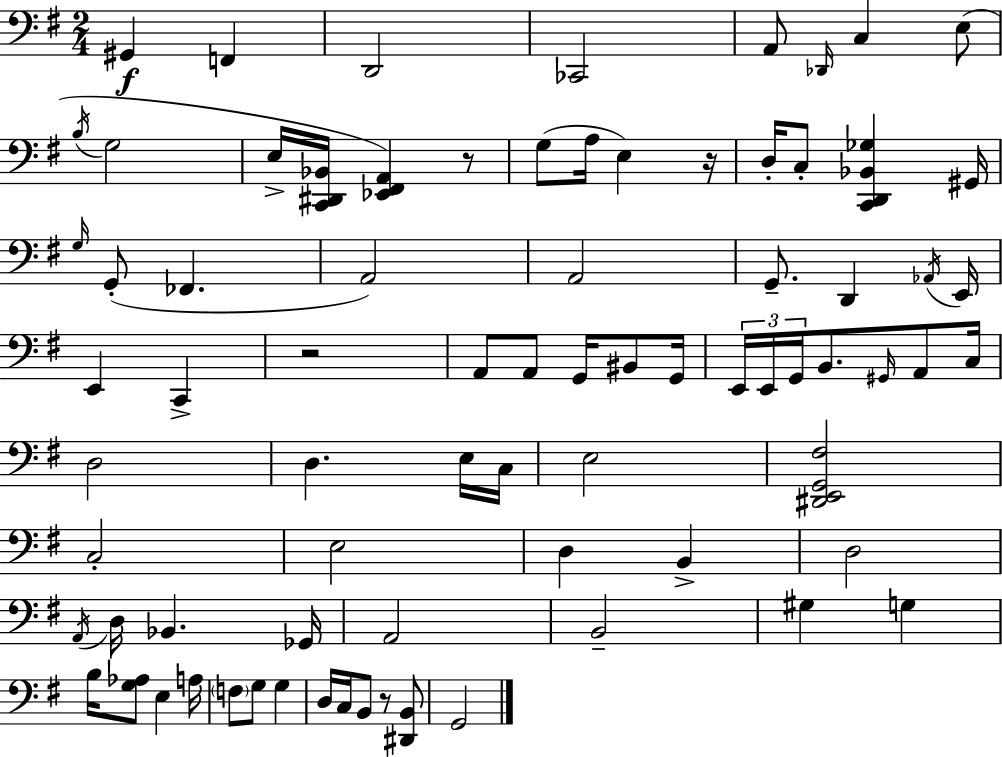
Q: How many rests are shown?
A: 4